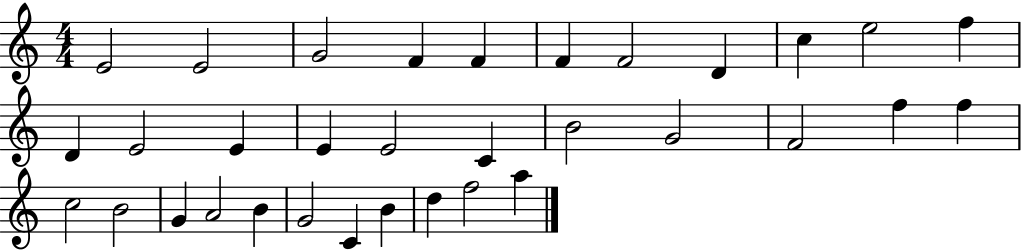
{
  \clef treble
  \numericTimeSignature
  \time 4/4
  \key c \major
  e'2 e'2 | g'2 f'4 f'4 | f'4 f'2 d'4 | c''4 e''2 f''4 | \break d'4 e'2 e'4 | e'4 e'2 c'4 | b'2 g'2 | f'2 f''4 f''4 | \break c''2 b'2 | g'4 a'2 b'4 | g'2 c'4 b'4 | d''4 f''2 a''4 | \break \bar "|."
}